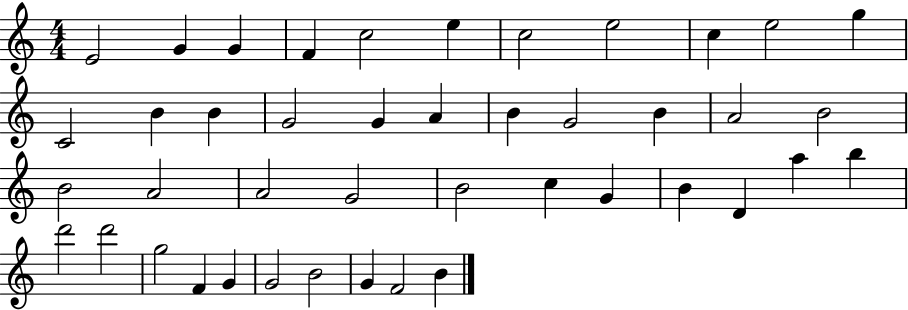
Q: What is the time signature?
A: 4/4